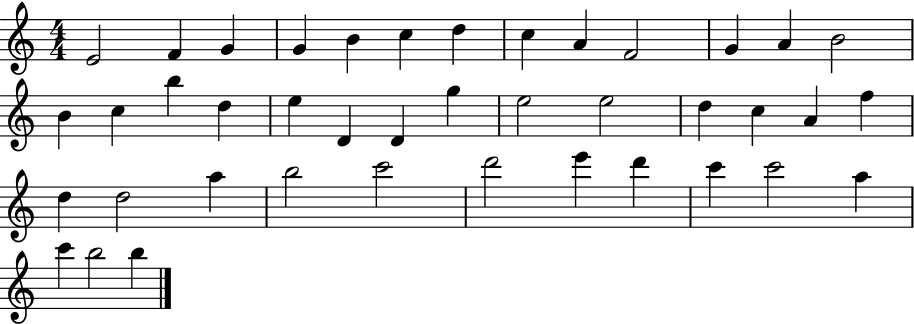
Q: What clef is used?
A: treble